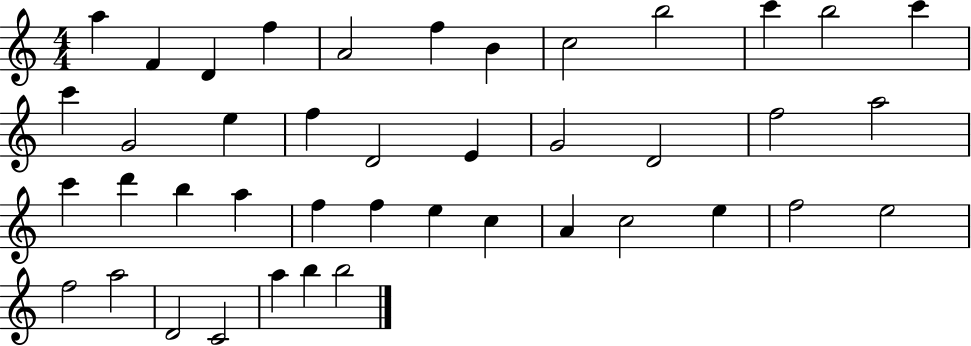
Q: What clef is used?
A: treble